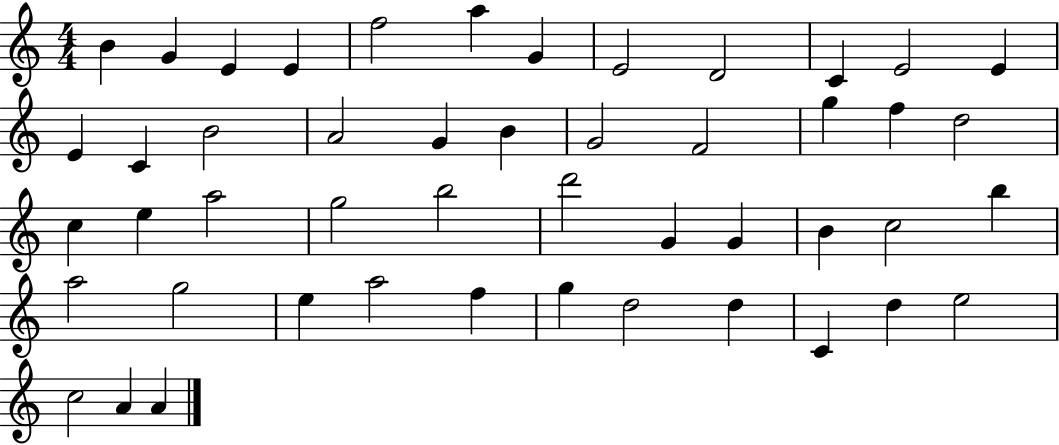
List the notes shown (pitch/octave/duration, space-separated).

B4/q G4/q E4/q E4/q F5/h A5/q G4/q E4/h D4/h C4/q E4/h E4/q E4/q C4/q B4/h A4/h G4/q B4/q G4/h F4/h G5/q F5/q D5/h C5/q E5/q A5/h G5/h B5/h D6/h G4/q G4/q B4/q C5/h B5/q A5/h G5/h E5/q A5/h F5/q G5/q D5/h D5/q C4/q D5/q E5/h C5/h A4/q A4/q